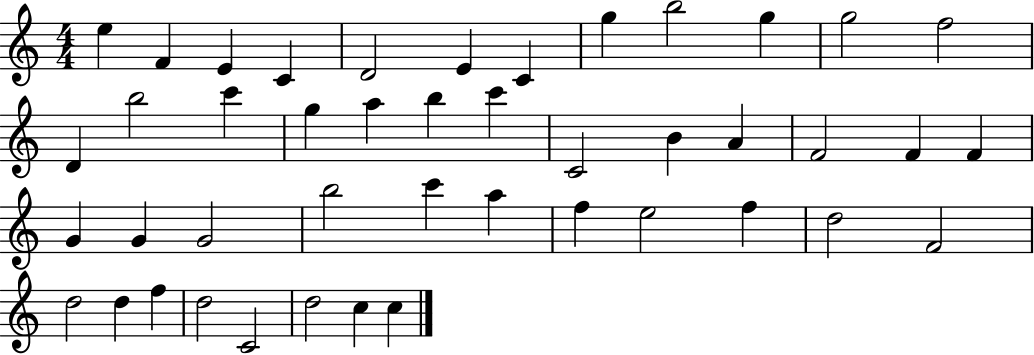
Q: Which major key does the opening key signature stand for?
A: C major